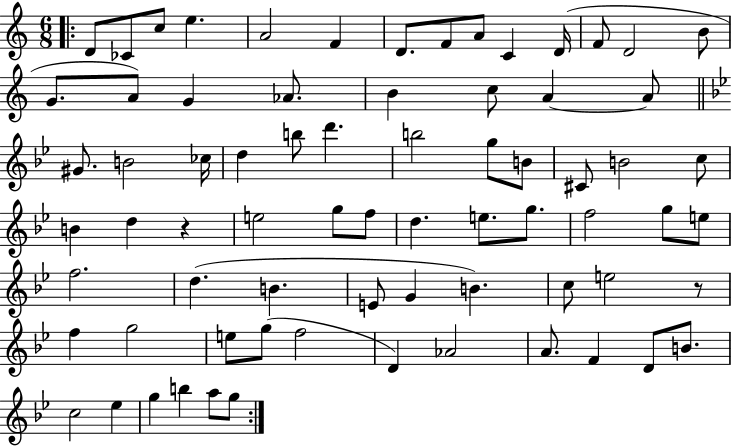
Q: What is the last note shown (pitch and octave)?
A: G5